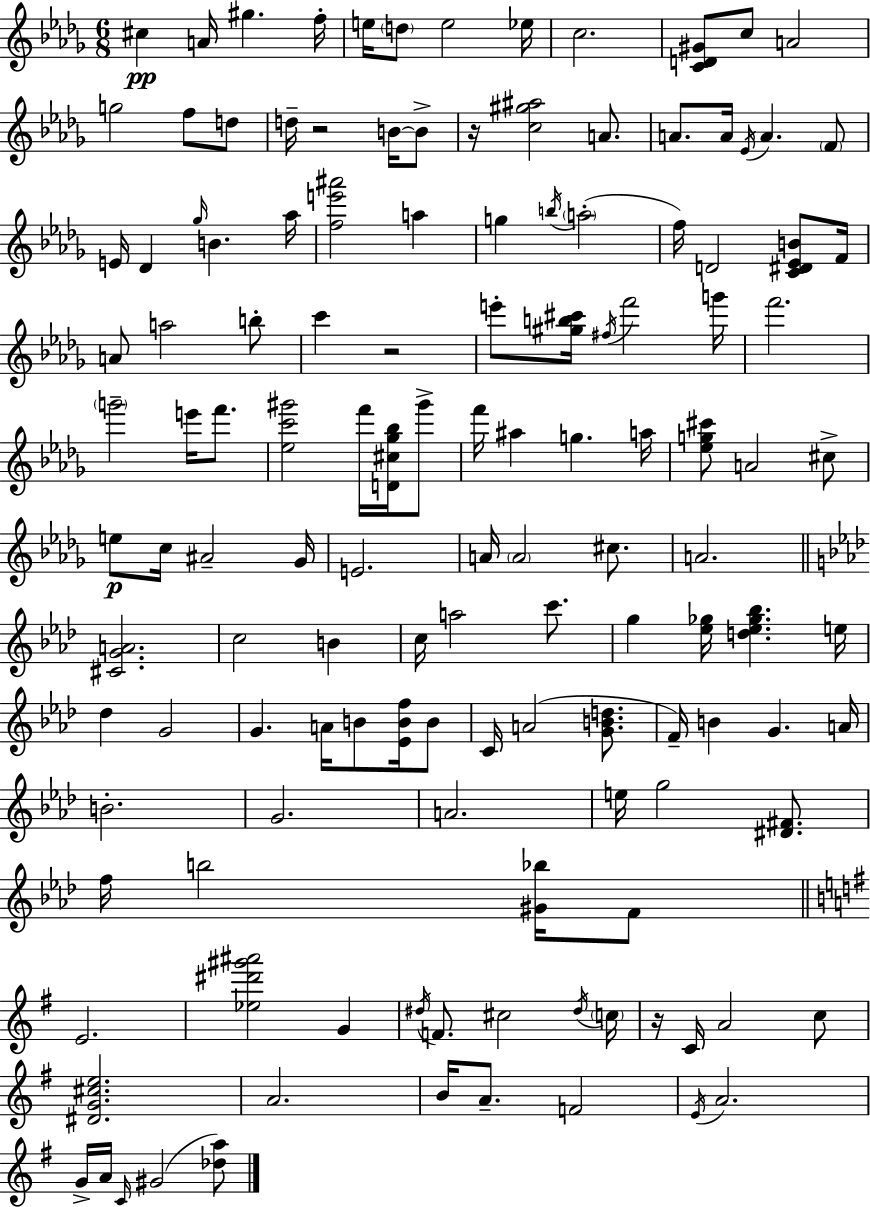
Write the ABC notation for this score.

X:1
T:
M:6/8
L:1/8
K:Bbm
!pp!^c2 =A/2 ^g3 .f/2 | =e/2 =d =e4 _e/2 | c6 | [C=D^G] c =A4 |
=g4 f =d | !tenuto!=d/2 z4 =B/2- !accent!=B | z/2 [c^g^a]4 =A3/2 | =A3/2 =A/2 {/E/2} =A3 F |
=E/2 D2 {g/2} =B3 a/2 | [f=e'^a']4 =a2 | =g2 {/=b/2} (.=a4 | f/2) =D4 [C^DE=B] F/2 |
=A =a4 .=b | c'2 z4 | .=e' [^g=b^c']/2 {/^f/2} =f'4 =g'/2 | f'6 |
!tenuto!=g'4 =e'/2 f'3/2 | [ec'^g']4 f'/2 [=D^c_gb]/2 !accent!^g' | f'/2 ^a2 =g3 =a/2 | [e=g^c'] =A4 !accent!^c |
!p!=e c/2 !tenuto!^A4 G/2 | =E6 | =A/2 =A4 ^c3/2 | =A6 ||
K:Ab
[^CG=A]6 | c4 =B2 | c/2 =a4 c'3/2 | g2 [e_g]/2 [=de_gb]3 =e/2 |
d2 G4 | G3 =A/2 =B [E=Bf]/2 =B | C/2 (=A4 [G=B=d]3/2 | !tenuto!F/2) =B2 G3 =A/2 |
.=B6 | G6 | =A6 | =e/2 g4 [^D^F]3/2 |
f/2 =b4 [^G_b]/2 F ||
K:G
E6 | [_e^d'^g'^a']4 =G2 | {/^d/2} =F3/2 ^c4 {/^d/2} =c/2 | z/2 C/2 A4 c |
[^DG^ce]6 | A6 | B/2 !tenuto!A3/2 =F4 | {/E/2} A6 |
!accent!G/2 A/2 {C/2} (^G4 [_da]) |]